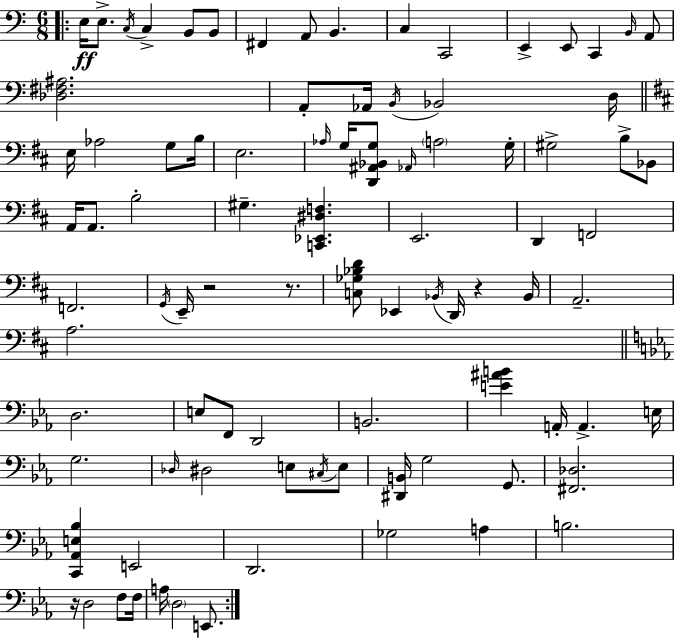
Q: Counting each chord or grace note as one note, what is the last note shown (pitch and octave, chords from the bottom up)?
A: E2